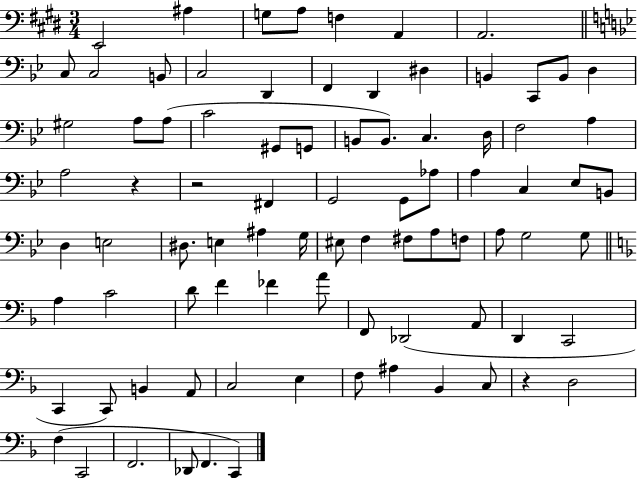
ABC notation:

X:1
T:
M:3/4
L:1/8
K:E clef=bass
E,,4 ^A,2 | =G, A, =F,2 A,,2 | A,,6 ||
K:Gm clef=bass
C, C,4 =B,, | C,4 D,,2 | F,,2 D,,2 ^D,2 | =B,,2 C,, =B,, D,2 |
^G,4 A, (A, | C4 ^G,, =G,, | =B,, =B,,3/2) C,3 D,/2 | F,4 A,2 |
A,4 z2 | z4 ^F,,2 | G,,4 G,, _A, | A,2 C,2 E, =B,, |
D,2 =E,4 | ^D,3/2 =E,2 ^A,2 G,/2 | ^E, F,2 ^F, A, =F, | A, G,4 G, ||
K:F clef=bass
A,2 C4 | D F2 _F2 A | F,, (_D,,4 A,, | D,,2 C,,4 |
C,,2 C,,) =B,,2 A,, | C,4 E,2 | F, ^A,2 B,,2 C, | z2 D,4 |
(F,2 C,,4 | F,,6 | _D,, F,,3 C,,2) |]